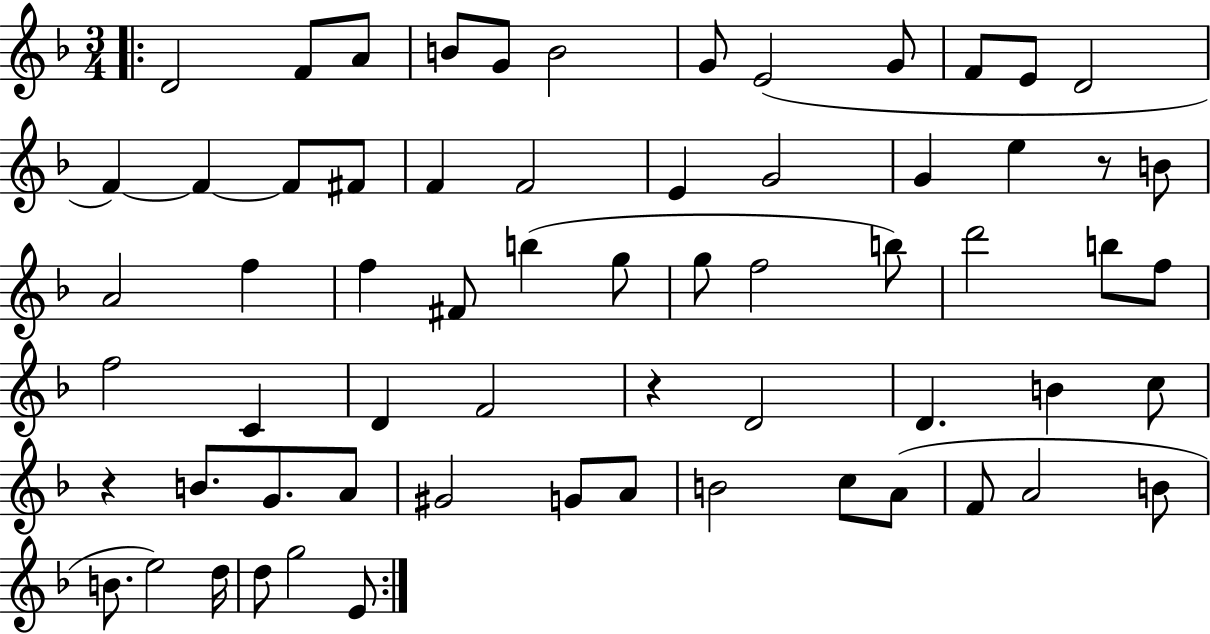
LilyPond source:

{
  \clef treble
  \numericTimeSignature
  \time 3/4
  \key f \major
  \repeat volta 2 { \bar ".|:" d'2 f'8 a'8 | b'8 g'8 b'2 | g'8 e'2( g'8 | f'8 e'8 d'2 | \break f'4~) f'4~ f'8 fis'8 | f'4 f'2 | e'4 g'2 | g'4 e''4 r8 b'8 | \break a'2 f''4 | f''4 fis'8 b''4( g''8 | g''8 f''2 b''8) | d'''2 b''8 f''8 | \break f''2 c'4 | d'4 f'2 | r4 d'2 | d'4. b'4 c''8 | \break r4 b'8. g'8. a'8 | gis'2 g'8 a'8 | b'2 c''8 a'8( | f'8 a'2 b'8 | \break b'8. e''2) d''16 | d''8 g''2 e'8 | }
}